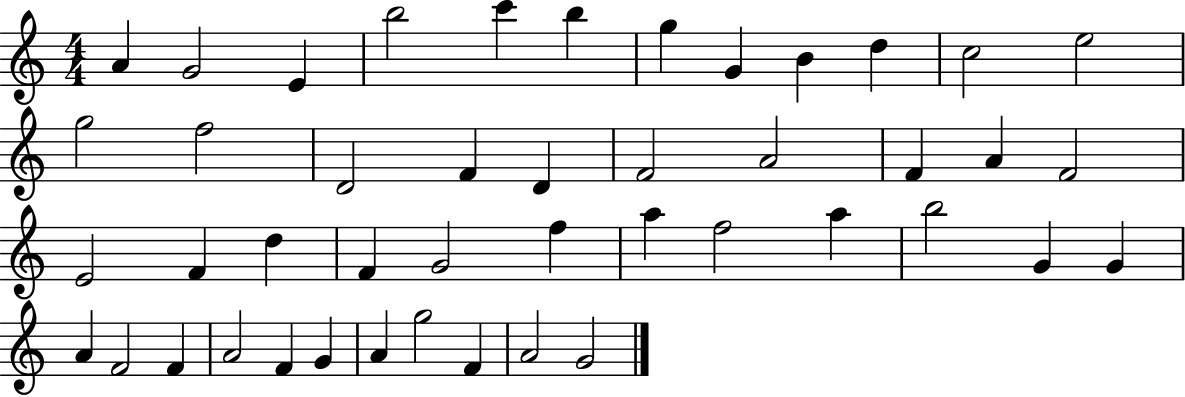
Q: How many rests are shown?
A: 0